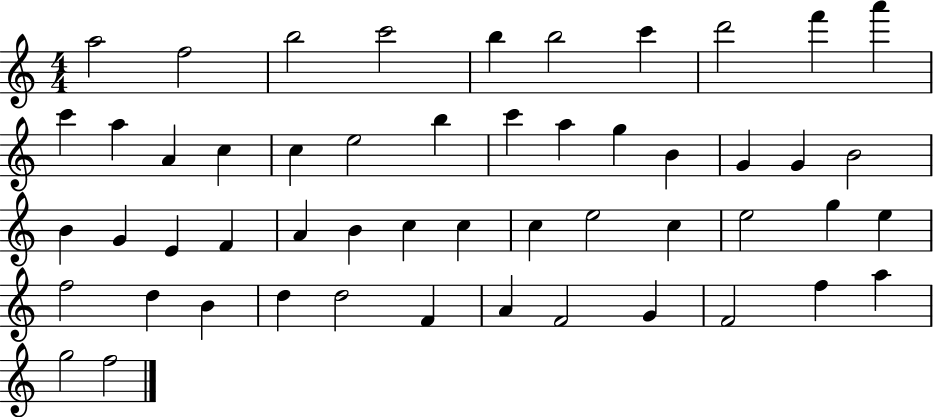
A5/h F5/h B5/h C6/h B5/q B5/h C6/q D6/h F6/q A6/q C6/q A5/q A4/q C5/q C5/q E5/h B5/q C6/q A5/q G5/q B4/q G4/q G4/q B4/h B4/q G4/q E4/q F4/q A4/q B4/q C5/q C5/q C5/q E5/h C5/q E5/h G5/q E5/q F5/h D5/q B4/q D5/q D5/h F4/q A4/q F4/h G4/q F4/h F5/q A5/q G5/h F5/h